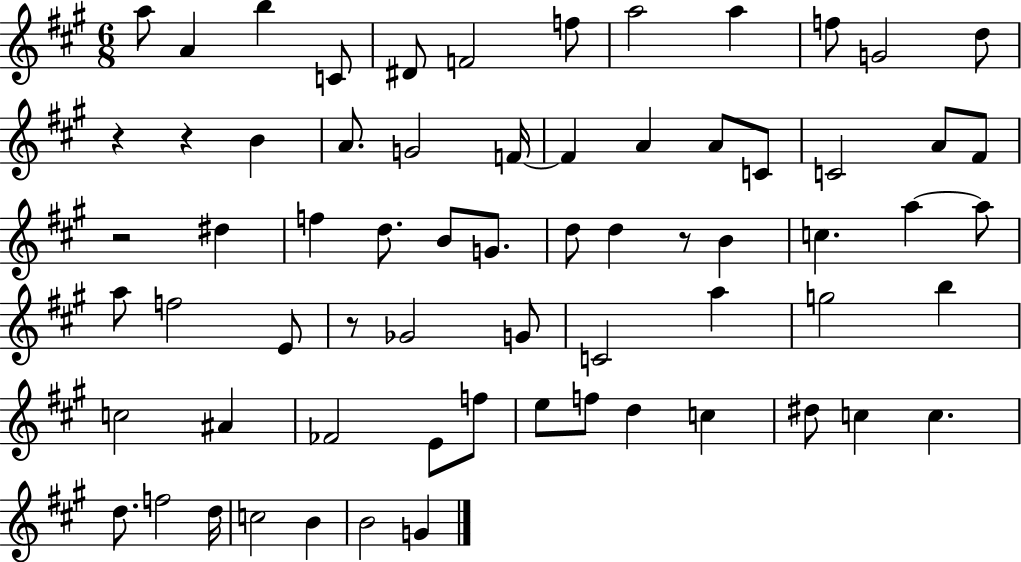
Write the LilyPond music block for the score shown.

{
  \clef treble
  \numericTimeSignature
  \time 6/8
  \key a \major
  a''8 a'4 b''4 c'8 | dis'8 f'2 f''8 | a''2 a''4 | f''8 g'2 d''8 | \break r4 r4 b'4 | a'8. g'2 f'16~ | f'4 a'4 a'8 c'8 | c'2 a'8 fis'8 | \break r2 dis''4 | f''4 d''8. b'8 g'8. | d''8 d''4 r8 b'4 | c''4. a''4~ a''8 | \break a''8 f''2 e'8 | r8 ges'2 g'8 | c'2 a''4 | g''2 b''4 | \break c''2 ais'4 | fes'2 e'8 f''8 | e''8 f''8 d''4 c''4 | dis''8 c''4 c''4. | \break d''8. f''2 d''16 | c''2 b'4 | b'2 g'4 | \bar "|."
}